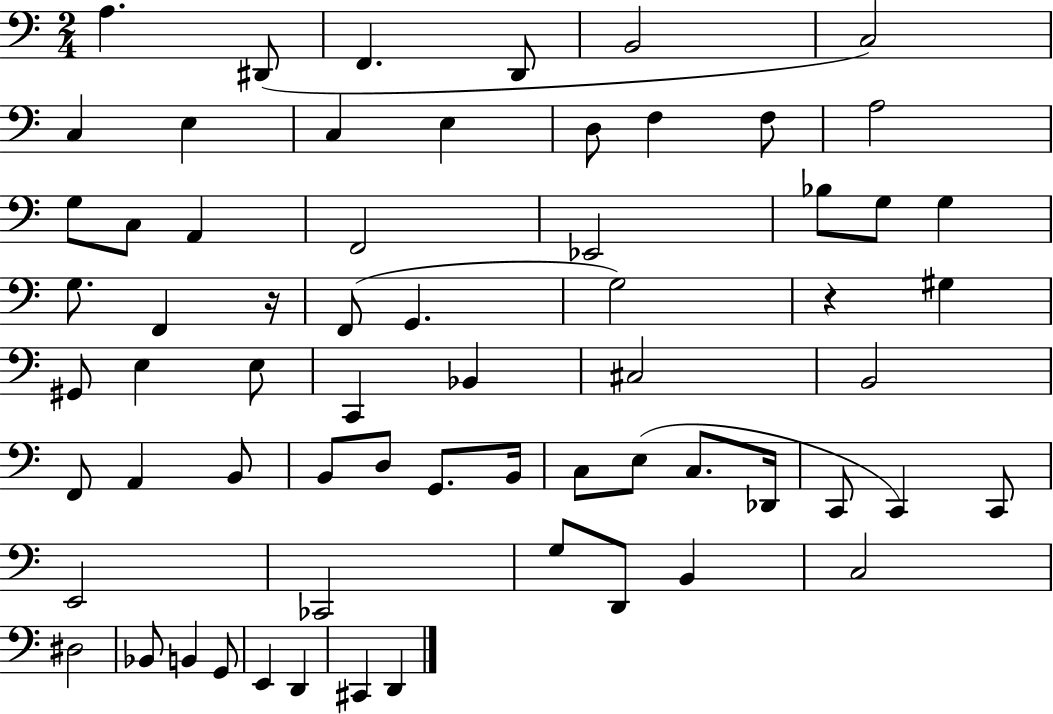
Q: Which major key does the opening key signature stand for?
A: C major